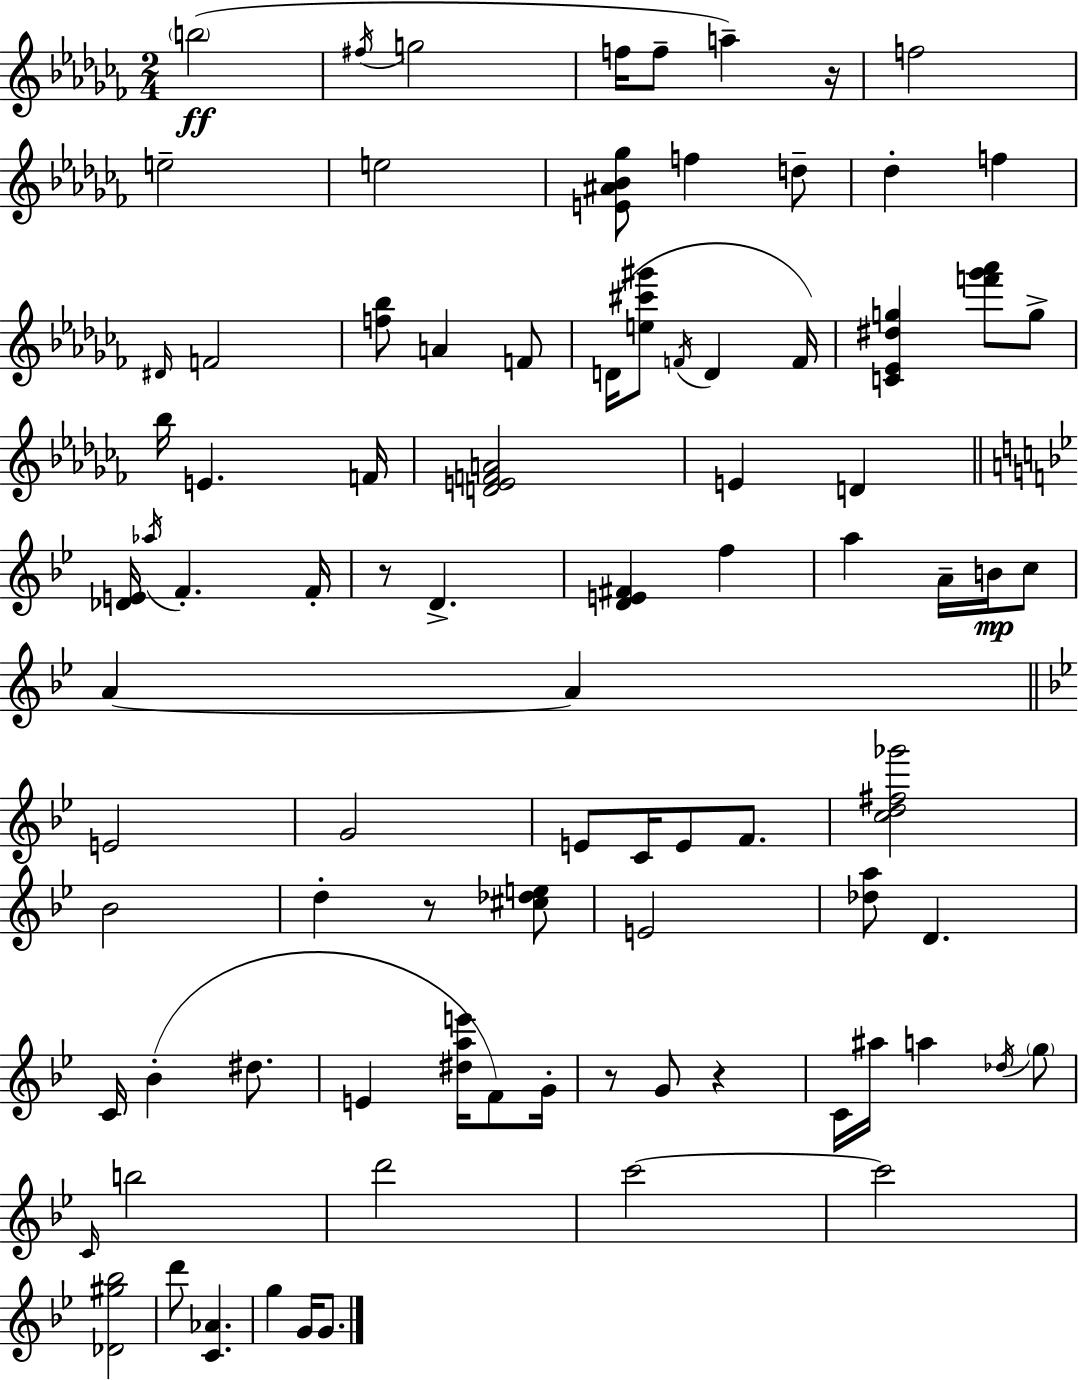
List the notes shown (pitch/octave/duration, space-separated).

B5/h {F#5/s} G5/h F5/s F5/e A5/q R/s F5/h E5/h E5/h [E4,A#4,Bb4,Gb5]/e F5/q D5/e Db5/q F5/q {D#4/s} F4/h [F5,Bb5]/e A4/q F4/e D4/s [E5,C#6,G#6]/e {F4/s} D4/q F4/s [C4,Eb4,D#5,G5]/q [F6,Gb6,Ab6]/e G5/e Bb5/s E4/q. F4/s [D4,E4,F4,A4]/h E4/q D4/q [Db4,E4]/s {Ab5/s} F4/q. F4/s R/e D4/q. [D4,E4,F#4]/q F5/q A5/q A4/s B4/s C5/e A4/q A4/q E4/h G4/h E4/e C4/s E4/e F4/e. [C5,D5,F#5,Gb6]/h Bb4/h D5/q R/e [C#5,Db5,E5]/e E4/h [Db5,A5]/e D4/q. C4/s Bb4/q D#5/e. E4/q [D#5,A5,E6]/s F4/e G4/s R/e G4/e R/q C4/s A#5/s A5/q {Db5/s} G5/e {C4/s} B5/h D6/h C6/h C6/h [Db4,G#5,Bb5]/h D6/e [C4,Ab4]/q. G5/q G4/s G4/e.